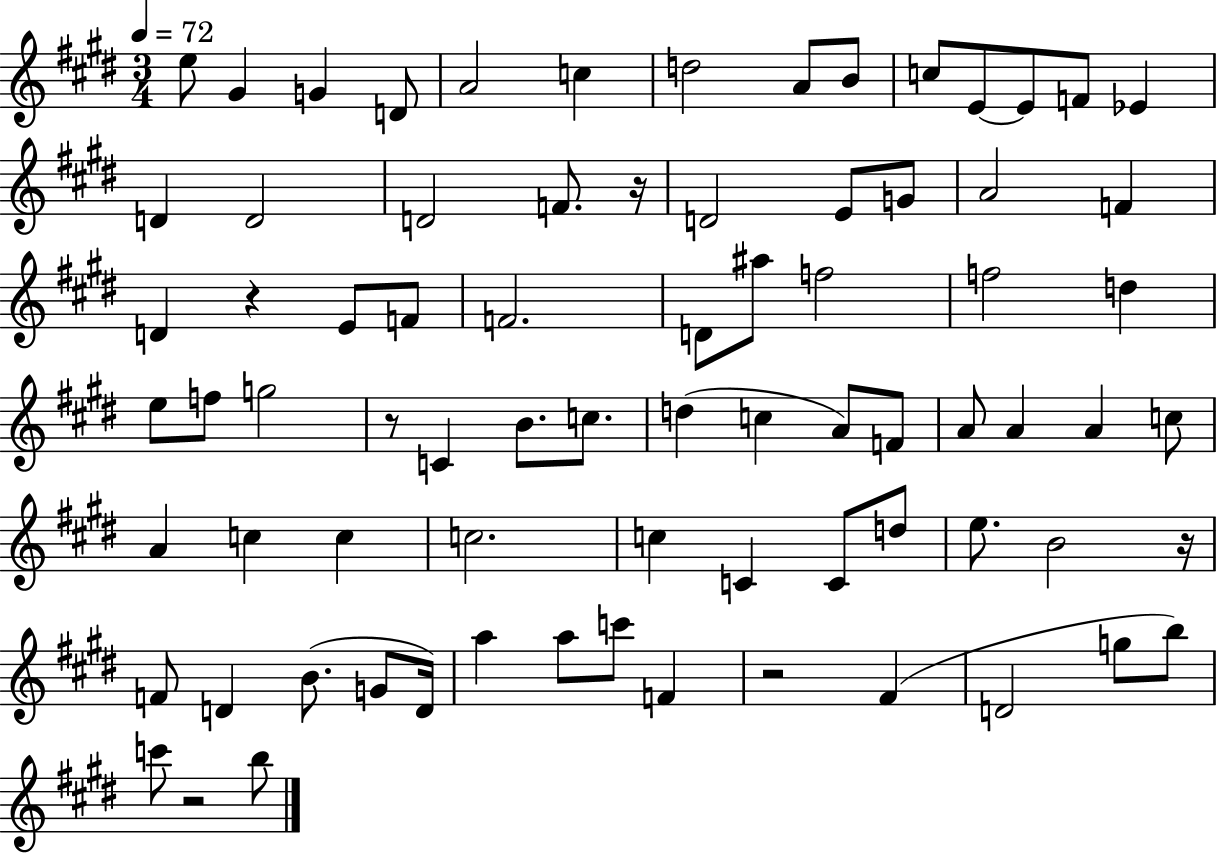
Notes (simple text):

E5/e G#4/q G4/q D4/e A4/h C5/q D5/h A4/e B4/e C5/e E4/e E4/e F4/e Eb4/q D4/q D4/h D4/h F4/e. R/s D4/h E4/e G4/e A4/h F4/q D4/q R/q E4/e F4/e F4/h. D4/e A#5/e F5/h F5/h D5/q E5/e F5/e G5/h R/e C4/q B4/e. C5/e. D5/q C5/q A4/e F4/e A4/e A4/q A4/q C5/e A4/q C5/q C5/q C5/h. C5/q C4/q C4/e D5/e E5/e. B4/h R/s F4/e D4/q B4/e. G4/e D4/s A5/q A5/e C6/e F4/q R/h F#4/q D4/h G5/e B5/e C6/e R/h B5/e